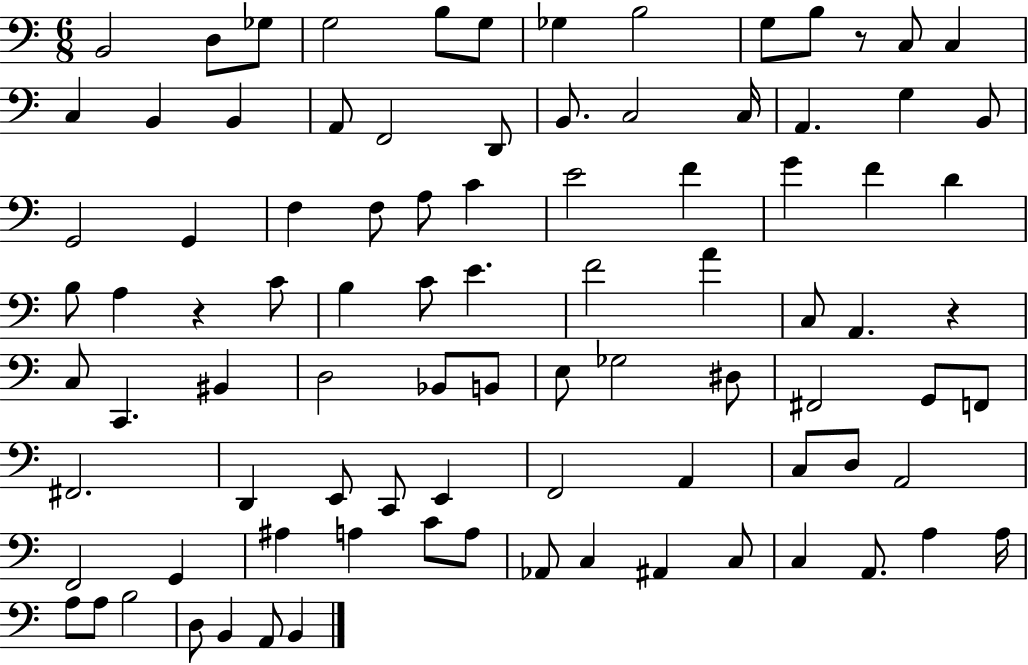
{
  \clef bass
  \numericTimeSignature
  \time 6/8
  \key c \major
  b,2 d8 ges8 | g2 b8 g8 | ges4 b2 | g8 b8 r8 c8 c4 | \break c4 b,4 b,4 | a,8 f,2 d,8 | b,8. c2 c16 | a,4. g4 b,8 | \break g,2 g,4 | f4 f8 a8 c'4 | e'2 f'4 | g'4 f'4 d'4 | \break b8 a4 r4 c'8 | b4 c'8 e'4. | f'2 a'4 | c8 a,4. r4 | \break c8 c,4. bis,4 | d2 bes,8 b,8 | e8 ges2 dis8 | fis,2 g,8 f,8 | \break fis,2. | d,4 e,8 c,8 e,4 | f,2 a,4 | c8 d8 a,2 | \break f,2 g,4 | ais4 a4 c'8 a8 | aes,8 c4 ais,4 c8 | c4 a,8. a4 a16 | \break a8 a8 b2 | d8 b,4 a,8 b,4 | \bar "|."
}